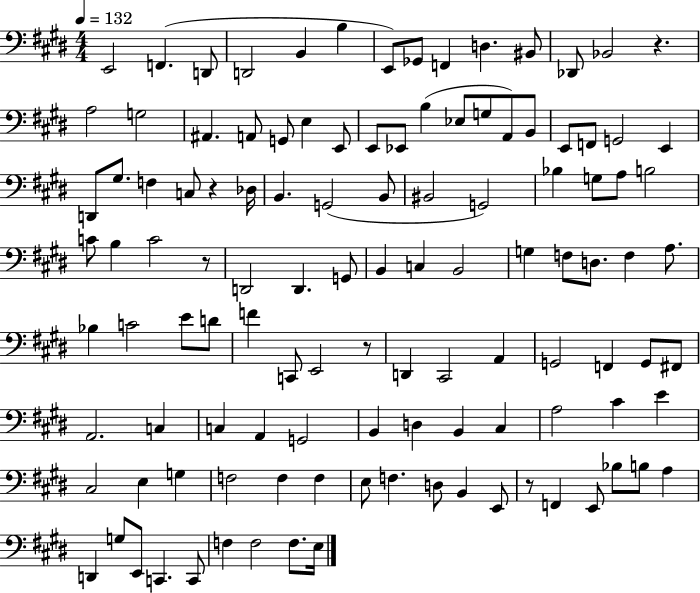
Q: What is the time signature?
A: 4/4